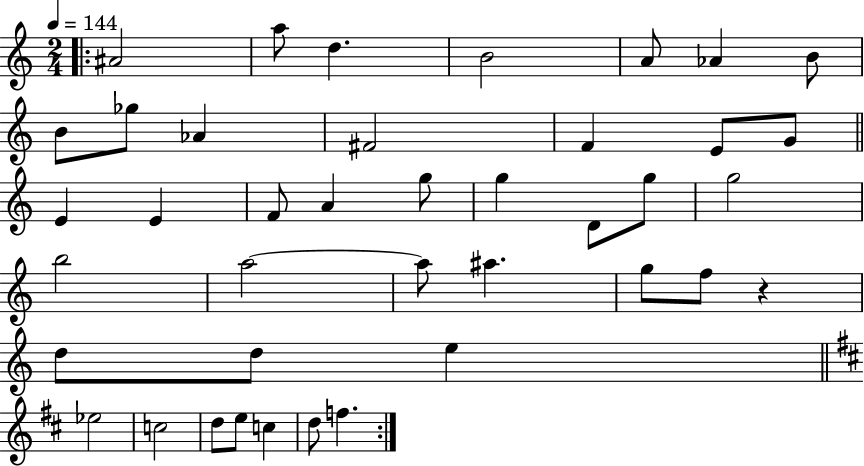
{
  \clef treble
  \numericTimeSignature
  \time 2/4
  \key c \major
  \tempo 4 = 144
  \repeat volta 2 { \bar ".|:" ais'2 | a''8 d''4. | b'2 | a'8 aes'4 b'8 | \break b'8 ges''8 aes'4 | fis'2 | f'4 e'8 g'8 | \bar "||" \break \key c \major e'4 e'4 | f'8 a'4 g''8 | g''4 d'8 g''8 | g''2 | \break b''2 | a''2~ | a''8 ais''4. | g''8 f''8 r4 | \break d''8 d''8 e''4 | \bar "||" \break \key d \major ees''2 | c''2 | d''8 e''8 c''4 | d''8 f''4. | \break }
}